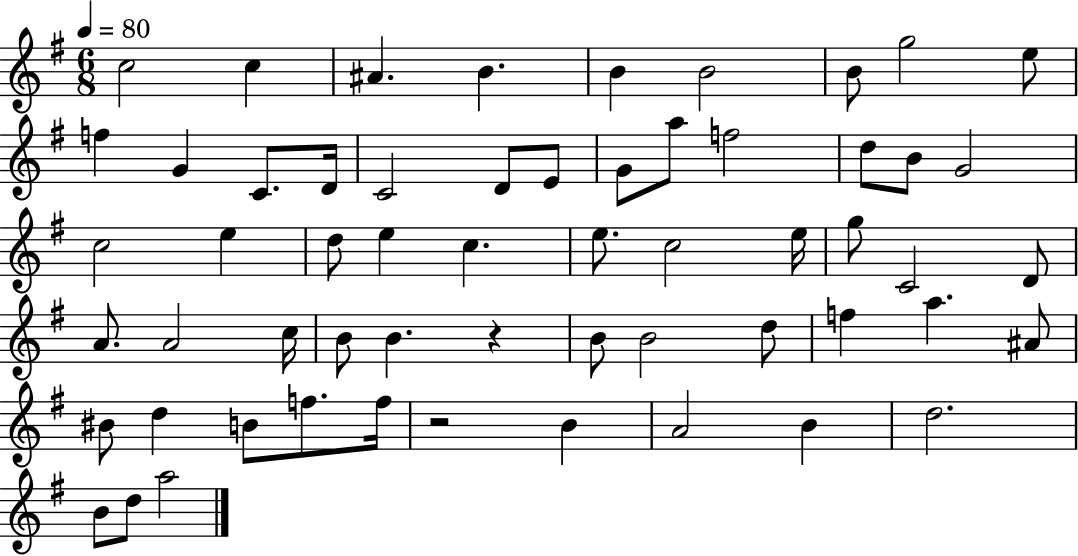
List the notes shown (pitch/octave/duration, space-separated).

C5/h C5/q A#4/q. B4/q. B4/q B4/h B4/e G5/h E5/e F5/q G4/q C4/e. D4/s C4/h D4/e E4/e G4/e A5/e F5/h D5/e B4/e G4/h C5/h E5/q D5/e E5/q C5/q. E5/e. C5/h E5/s G5/e C4/h D4/e A4/e. A4/h C5/s B4/e B4/q. R/q B4/e B4/h D5/e F5/q A5/q. A#4/e B#4/e D5/q B4/e F5/e. F5/s R/h B4/q A4/h B4/q D5/h. B4/e D5/e A5/h